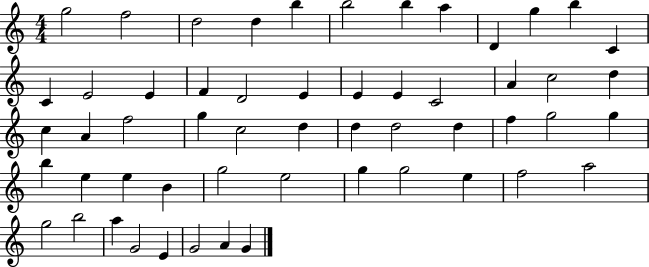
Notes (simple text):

G5/h F5/h D5/h D5/q B5/q B5/h B5/q A5/q D4/q G5/q B5/q C4/q C4/q E4/h E4/q F4/q D4/h E4/q E4/q E4/q C4/h A4/q C5/h D5/q C5/q A4/q F5/h G5/q C5/h D5/q D5/q D5/h D5/q F5/q G5/h G5/q B5/q E5/q E5/q B4/q G5/h E5/h G5/q G5/h E5/q F5/h A5/h G5/h B5/h A5/q G4/h E4/q G4/h A4/q G4/q